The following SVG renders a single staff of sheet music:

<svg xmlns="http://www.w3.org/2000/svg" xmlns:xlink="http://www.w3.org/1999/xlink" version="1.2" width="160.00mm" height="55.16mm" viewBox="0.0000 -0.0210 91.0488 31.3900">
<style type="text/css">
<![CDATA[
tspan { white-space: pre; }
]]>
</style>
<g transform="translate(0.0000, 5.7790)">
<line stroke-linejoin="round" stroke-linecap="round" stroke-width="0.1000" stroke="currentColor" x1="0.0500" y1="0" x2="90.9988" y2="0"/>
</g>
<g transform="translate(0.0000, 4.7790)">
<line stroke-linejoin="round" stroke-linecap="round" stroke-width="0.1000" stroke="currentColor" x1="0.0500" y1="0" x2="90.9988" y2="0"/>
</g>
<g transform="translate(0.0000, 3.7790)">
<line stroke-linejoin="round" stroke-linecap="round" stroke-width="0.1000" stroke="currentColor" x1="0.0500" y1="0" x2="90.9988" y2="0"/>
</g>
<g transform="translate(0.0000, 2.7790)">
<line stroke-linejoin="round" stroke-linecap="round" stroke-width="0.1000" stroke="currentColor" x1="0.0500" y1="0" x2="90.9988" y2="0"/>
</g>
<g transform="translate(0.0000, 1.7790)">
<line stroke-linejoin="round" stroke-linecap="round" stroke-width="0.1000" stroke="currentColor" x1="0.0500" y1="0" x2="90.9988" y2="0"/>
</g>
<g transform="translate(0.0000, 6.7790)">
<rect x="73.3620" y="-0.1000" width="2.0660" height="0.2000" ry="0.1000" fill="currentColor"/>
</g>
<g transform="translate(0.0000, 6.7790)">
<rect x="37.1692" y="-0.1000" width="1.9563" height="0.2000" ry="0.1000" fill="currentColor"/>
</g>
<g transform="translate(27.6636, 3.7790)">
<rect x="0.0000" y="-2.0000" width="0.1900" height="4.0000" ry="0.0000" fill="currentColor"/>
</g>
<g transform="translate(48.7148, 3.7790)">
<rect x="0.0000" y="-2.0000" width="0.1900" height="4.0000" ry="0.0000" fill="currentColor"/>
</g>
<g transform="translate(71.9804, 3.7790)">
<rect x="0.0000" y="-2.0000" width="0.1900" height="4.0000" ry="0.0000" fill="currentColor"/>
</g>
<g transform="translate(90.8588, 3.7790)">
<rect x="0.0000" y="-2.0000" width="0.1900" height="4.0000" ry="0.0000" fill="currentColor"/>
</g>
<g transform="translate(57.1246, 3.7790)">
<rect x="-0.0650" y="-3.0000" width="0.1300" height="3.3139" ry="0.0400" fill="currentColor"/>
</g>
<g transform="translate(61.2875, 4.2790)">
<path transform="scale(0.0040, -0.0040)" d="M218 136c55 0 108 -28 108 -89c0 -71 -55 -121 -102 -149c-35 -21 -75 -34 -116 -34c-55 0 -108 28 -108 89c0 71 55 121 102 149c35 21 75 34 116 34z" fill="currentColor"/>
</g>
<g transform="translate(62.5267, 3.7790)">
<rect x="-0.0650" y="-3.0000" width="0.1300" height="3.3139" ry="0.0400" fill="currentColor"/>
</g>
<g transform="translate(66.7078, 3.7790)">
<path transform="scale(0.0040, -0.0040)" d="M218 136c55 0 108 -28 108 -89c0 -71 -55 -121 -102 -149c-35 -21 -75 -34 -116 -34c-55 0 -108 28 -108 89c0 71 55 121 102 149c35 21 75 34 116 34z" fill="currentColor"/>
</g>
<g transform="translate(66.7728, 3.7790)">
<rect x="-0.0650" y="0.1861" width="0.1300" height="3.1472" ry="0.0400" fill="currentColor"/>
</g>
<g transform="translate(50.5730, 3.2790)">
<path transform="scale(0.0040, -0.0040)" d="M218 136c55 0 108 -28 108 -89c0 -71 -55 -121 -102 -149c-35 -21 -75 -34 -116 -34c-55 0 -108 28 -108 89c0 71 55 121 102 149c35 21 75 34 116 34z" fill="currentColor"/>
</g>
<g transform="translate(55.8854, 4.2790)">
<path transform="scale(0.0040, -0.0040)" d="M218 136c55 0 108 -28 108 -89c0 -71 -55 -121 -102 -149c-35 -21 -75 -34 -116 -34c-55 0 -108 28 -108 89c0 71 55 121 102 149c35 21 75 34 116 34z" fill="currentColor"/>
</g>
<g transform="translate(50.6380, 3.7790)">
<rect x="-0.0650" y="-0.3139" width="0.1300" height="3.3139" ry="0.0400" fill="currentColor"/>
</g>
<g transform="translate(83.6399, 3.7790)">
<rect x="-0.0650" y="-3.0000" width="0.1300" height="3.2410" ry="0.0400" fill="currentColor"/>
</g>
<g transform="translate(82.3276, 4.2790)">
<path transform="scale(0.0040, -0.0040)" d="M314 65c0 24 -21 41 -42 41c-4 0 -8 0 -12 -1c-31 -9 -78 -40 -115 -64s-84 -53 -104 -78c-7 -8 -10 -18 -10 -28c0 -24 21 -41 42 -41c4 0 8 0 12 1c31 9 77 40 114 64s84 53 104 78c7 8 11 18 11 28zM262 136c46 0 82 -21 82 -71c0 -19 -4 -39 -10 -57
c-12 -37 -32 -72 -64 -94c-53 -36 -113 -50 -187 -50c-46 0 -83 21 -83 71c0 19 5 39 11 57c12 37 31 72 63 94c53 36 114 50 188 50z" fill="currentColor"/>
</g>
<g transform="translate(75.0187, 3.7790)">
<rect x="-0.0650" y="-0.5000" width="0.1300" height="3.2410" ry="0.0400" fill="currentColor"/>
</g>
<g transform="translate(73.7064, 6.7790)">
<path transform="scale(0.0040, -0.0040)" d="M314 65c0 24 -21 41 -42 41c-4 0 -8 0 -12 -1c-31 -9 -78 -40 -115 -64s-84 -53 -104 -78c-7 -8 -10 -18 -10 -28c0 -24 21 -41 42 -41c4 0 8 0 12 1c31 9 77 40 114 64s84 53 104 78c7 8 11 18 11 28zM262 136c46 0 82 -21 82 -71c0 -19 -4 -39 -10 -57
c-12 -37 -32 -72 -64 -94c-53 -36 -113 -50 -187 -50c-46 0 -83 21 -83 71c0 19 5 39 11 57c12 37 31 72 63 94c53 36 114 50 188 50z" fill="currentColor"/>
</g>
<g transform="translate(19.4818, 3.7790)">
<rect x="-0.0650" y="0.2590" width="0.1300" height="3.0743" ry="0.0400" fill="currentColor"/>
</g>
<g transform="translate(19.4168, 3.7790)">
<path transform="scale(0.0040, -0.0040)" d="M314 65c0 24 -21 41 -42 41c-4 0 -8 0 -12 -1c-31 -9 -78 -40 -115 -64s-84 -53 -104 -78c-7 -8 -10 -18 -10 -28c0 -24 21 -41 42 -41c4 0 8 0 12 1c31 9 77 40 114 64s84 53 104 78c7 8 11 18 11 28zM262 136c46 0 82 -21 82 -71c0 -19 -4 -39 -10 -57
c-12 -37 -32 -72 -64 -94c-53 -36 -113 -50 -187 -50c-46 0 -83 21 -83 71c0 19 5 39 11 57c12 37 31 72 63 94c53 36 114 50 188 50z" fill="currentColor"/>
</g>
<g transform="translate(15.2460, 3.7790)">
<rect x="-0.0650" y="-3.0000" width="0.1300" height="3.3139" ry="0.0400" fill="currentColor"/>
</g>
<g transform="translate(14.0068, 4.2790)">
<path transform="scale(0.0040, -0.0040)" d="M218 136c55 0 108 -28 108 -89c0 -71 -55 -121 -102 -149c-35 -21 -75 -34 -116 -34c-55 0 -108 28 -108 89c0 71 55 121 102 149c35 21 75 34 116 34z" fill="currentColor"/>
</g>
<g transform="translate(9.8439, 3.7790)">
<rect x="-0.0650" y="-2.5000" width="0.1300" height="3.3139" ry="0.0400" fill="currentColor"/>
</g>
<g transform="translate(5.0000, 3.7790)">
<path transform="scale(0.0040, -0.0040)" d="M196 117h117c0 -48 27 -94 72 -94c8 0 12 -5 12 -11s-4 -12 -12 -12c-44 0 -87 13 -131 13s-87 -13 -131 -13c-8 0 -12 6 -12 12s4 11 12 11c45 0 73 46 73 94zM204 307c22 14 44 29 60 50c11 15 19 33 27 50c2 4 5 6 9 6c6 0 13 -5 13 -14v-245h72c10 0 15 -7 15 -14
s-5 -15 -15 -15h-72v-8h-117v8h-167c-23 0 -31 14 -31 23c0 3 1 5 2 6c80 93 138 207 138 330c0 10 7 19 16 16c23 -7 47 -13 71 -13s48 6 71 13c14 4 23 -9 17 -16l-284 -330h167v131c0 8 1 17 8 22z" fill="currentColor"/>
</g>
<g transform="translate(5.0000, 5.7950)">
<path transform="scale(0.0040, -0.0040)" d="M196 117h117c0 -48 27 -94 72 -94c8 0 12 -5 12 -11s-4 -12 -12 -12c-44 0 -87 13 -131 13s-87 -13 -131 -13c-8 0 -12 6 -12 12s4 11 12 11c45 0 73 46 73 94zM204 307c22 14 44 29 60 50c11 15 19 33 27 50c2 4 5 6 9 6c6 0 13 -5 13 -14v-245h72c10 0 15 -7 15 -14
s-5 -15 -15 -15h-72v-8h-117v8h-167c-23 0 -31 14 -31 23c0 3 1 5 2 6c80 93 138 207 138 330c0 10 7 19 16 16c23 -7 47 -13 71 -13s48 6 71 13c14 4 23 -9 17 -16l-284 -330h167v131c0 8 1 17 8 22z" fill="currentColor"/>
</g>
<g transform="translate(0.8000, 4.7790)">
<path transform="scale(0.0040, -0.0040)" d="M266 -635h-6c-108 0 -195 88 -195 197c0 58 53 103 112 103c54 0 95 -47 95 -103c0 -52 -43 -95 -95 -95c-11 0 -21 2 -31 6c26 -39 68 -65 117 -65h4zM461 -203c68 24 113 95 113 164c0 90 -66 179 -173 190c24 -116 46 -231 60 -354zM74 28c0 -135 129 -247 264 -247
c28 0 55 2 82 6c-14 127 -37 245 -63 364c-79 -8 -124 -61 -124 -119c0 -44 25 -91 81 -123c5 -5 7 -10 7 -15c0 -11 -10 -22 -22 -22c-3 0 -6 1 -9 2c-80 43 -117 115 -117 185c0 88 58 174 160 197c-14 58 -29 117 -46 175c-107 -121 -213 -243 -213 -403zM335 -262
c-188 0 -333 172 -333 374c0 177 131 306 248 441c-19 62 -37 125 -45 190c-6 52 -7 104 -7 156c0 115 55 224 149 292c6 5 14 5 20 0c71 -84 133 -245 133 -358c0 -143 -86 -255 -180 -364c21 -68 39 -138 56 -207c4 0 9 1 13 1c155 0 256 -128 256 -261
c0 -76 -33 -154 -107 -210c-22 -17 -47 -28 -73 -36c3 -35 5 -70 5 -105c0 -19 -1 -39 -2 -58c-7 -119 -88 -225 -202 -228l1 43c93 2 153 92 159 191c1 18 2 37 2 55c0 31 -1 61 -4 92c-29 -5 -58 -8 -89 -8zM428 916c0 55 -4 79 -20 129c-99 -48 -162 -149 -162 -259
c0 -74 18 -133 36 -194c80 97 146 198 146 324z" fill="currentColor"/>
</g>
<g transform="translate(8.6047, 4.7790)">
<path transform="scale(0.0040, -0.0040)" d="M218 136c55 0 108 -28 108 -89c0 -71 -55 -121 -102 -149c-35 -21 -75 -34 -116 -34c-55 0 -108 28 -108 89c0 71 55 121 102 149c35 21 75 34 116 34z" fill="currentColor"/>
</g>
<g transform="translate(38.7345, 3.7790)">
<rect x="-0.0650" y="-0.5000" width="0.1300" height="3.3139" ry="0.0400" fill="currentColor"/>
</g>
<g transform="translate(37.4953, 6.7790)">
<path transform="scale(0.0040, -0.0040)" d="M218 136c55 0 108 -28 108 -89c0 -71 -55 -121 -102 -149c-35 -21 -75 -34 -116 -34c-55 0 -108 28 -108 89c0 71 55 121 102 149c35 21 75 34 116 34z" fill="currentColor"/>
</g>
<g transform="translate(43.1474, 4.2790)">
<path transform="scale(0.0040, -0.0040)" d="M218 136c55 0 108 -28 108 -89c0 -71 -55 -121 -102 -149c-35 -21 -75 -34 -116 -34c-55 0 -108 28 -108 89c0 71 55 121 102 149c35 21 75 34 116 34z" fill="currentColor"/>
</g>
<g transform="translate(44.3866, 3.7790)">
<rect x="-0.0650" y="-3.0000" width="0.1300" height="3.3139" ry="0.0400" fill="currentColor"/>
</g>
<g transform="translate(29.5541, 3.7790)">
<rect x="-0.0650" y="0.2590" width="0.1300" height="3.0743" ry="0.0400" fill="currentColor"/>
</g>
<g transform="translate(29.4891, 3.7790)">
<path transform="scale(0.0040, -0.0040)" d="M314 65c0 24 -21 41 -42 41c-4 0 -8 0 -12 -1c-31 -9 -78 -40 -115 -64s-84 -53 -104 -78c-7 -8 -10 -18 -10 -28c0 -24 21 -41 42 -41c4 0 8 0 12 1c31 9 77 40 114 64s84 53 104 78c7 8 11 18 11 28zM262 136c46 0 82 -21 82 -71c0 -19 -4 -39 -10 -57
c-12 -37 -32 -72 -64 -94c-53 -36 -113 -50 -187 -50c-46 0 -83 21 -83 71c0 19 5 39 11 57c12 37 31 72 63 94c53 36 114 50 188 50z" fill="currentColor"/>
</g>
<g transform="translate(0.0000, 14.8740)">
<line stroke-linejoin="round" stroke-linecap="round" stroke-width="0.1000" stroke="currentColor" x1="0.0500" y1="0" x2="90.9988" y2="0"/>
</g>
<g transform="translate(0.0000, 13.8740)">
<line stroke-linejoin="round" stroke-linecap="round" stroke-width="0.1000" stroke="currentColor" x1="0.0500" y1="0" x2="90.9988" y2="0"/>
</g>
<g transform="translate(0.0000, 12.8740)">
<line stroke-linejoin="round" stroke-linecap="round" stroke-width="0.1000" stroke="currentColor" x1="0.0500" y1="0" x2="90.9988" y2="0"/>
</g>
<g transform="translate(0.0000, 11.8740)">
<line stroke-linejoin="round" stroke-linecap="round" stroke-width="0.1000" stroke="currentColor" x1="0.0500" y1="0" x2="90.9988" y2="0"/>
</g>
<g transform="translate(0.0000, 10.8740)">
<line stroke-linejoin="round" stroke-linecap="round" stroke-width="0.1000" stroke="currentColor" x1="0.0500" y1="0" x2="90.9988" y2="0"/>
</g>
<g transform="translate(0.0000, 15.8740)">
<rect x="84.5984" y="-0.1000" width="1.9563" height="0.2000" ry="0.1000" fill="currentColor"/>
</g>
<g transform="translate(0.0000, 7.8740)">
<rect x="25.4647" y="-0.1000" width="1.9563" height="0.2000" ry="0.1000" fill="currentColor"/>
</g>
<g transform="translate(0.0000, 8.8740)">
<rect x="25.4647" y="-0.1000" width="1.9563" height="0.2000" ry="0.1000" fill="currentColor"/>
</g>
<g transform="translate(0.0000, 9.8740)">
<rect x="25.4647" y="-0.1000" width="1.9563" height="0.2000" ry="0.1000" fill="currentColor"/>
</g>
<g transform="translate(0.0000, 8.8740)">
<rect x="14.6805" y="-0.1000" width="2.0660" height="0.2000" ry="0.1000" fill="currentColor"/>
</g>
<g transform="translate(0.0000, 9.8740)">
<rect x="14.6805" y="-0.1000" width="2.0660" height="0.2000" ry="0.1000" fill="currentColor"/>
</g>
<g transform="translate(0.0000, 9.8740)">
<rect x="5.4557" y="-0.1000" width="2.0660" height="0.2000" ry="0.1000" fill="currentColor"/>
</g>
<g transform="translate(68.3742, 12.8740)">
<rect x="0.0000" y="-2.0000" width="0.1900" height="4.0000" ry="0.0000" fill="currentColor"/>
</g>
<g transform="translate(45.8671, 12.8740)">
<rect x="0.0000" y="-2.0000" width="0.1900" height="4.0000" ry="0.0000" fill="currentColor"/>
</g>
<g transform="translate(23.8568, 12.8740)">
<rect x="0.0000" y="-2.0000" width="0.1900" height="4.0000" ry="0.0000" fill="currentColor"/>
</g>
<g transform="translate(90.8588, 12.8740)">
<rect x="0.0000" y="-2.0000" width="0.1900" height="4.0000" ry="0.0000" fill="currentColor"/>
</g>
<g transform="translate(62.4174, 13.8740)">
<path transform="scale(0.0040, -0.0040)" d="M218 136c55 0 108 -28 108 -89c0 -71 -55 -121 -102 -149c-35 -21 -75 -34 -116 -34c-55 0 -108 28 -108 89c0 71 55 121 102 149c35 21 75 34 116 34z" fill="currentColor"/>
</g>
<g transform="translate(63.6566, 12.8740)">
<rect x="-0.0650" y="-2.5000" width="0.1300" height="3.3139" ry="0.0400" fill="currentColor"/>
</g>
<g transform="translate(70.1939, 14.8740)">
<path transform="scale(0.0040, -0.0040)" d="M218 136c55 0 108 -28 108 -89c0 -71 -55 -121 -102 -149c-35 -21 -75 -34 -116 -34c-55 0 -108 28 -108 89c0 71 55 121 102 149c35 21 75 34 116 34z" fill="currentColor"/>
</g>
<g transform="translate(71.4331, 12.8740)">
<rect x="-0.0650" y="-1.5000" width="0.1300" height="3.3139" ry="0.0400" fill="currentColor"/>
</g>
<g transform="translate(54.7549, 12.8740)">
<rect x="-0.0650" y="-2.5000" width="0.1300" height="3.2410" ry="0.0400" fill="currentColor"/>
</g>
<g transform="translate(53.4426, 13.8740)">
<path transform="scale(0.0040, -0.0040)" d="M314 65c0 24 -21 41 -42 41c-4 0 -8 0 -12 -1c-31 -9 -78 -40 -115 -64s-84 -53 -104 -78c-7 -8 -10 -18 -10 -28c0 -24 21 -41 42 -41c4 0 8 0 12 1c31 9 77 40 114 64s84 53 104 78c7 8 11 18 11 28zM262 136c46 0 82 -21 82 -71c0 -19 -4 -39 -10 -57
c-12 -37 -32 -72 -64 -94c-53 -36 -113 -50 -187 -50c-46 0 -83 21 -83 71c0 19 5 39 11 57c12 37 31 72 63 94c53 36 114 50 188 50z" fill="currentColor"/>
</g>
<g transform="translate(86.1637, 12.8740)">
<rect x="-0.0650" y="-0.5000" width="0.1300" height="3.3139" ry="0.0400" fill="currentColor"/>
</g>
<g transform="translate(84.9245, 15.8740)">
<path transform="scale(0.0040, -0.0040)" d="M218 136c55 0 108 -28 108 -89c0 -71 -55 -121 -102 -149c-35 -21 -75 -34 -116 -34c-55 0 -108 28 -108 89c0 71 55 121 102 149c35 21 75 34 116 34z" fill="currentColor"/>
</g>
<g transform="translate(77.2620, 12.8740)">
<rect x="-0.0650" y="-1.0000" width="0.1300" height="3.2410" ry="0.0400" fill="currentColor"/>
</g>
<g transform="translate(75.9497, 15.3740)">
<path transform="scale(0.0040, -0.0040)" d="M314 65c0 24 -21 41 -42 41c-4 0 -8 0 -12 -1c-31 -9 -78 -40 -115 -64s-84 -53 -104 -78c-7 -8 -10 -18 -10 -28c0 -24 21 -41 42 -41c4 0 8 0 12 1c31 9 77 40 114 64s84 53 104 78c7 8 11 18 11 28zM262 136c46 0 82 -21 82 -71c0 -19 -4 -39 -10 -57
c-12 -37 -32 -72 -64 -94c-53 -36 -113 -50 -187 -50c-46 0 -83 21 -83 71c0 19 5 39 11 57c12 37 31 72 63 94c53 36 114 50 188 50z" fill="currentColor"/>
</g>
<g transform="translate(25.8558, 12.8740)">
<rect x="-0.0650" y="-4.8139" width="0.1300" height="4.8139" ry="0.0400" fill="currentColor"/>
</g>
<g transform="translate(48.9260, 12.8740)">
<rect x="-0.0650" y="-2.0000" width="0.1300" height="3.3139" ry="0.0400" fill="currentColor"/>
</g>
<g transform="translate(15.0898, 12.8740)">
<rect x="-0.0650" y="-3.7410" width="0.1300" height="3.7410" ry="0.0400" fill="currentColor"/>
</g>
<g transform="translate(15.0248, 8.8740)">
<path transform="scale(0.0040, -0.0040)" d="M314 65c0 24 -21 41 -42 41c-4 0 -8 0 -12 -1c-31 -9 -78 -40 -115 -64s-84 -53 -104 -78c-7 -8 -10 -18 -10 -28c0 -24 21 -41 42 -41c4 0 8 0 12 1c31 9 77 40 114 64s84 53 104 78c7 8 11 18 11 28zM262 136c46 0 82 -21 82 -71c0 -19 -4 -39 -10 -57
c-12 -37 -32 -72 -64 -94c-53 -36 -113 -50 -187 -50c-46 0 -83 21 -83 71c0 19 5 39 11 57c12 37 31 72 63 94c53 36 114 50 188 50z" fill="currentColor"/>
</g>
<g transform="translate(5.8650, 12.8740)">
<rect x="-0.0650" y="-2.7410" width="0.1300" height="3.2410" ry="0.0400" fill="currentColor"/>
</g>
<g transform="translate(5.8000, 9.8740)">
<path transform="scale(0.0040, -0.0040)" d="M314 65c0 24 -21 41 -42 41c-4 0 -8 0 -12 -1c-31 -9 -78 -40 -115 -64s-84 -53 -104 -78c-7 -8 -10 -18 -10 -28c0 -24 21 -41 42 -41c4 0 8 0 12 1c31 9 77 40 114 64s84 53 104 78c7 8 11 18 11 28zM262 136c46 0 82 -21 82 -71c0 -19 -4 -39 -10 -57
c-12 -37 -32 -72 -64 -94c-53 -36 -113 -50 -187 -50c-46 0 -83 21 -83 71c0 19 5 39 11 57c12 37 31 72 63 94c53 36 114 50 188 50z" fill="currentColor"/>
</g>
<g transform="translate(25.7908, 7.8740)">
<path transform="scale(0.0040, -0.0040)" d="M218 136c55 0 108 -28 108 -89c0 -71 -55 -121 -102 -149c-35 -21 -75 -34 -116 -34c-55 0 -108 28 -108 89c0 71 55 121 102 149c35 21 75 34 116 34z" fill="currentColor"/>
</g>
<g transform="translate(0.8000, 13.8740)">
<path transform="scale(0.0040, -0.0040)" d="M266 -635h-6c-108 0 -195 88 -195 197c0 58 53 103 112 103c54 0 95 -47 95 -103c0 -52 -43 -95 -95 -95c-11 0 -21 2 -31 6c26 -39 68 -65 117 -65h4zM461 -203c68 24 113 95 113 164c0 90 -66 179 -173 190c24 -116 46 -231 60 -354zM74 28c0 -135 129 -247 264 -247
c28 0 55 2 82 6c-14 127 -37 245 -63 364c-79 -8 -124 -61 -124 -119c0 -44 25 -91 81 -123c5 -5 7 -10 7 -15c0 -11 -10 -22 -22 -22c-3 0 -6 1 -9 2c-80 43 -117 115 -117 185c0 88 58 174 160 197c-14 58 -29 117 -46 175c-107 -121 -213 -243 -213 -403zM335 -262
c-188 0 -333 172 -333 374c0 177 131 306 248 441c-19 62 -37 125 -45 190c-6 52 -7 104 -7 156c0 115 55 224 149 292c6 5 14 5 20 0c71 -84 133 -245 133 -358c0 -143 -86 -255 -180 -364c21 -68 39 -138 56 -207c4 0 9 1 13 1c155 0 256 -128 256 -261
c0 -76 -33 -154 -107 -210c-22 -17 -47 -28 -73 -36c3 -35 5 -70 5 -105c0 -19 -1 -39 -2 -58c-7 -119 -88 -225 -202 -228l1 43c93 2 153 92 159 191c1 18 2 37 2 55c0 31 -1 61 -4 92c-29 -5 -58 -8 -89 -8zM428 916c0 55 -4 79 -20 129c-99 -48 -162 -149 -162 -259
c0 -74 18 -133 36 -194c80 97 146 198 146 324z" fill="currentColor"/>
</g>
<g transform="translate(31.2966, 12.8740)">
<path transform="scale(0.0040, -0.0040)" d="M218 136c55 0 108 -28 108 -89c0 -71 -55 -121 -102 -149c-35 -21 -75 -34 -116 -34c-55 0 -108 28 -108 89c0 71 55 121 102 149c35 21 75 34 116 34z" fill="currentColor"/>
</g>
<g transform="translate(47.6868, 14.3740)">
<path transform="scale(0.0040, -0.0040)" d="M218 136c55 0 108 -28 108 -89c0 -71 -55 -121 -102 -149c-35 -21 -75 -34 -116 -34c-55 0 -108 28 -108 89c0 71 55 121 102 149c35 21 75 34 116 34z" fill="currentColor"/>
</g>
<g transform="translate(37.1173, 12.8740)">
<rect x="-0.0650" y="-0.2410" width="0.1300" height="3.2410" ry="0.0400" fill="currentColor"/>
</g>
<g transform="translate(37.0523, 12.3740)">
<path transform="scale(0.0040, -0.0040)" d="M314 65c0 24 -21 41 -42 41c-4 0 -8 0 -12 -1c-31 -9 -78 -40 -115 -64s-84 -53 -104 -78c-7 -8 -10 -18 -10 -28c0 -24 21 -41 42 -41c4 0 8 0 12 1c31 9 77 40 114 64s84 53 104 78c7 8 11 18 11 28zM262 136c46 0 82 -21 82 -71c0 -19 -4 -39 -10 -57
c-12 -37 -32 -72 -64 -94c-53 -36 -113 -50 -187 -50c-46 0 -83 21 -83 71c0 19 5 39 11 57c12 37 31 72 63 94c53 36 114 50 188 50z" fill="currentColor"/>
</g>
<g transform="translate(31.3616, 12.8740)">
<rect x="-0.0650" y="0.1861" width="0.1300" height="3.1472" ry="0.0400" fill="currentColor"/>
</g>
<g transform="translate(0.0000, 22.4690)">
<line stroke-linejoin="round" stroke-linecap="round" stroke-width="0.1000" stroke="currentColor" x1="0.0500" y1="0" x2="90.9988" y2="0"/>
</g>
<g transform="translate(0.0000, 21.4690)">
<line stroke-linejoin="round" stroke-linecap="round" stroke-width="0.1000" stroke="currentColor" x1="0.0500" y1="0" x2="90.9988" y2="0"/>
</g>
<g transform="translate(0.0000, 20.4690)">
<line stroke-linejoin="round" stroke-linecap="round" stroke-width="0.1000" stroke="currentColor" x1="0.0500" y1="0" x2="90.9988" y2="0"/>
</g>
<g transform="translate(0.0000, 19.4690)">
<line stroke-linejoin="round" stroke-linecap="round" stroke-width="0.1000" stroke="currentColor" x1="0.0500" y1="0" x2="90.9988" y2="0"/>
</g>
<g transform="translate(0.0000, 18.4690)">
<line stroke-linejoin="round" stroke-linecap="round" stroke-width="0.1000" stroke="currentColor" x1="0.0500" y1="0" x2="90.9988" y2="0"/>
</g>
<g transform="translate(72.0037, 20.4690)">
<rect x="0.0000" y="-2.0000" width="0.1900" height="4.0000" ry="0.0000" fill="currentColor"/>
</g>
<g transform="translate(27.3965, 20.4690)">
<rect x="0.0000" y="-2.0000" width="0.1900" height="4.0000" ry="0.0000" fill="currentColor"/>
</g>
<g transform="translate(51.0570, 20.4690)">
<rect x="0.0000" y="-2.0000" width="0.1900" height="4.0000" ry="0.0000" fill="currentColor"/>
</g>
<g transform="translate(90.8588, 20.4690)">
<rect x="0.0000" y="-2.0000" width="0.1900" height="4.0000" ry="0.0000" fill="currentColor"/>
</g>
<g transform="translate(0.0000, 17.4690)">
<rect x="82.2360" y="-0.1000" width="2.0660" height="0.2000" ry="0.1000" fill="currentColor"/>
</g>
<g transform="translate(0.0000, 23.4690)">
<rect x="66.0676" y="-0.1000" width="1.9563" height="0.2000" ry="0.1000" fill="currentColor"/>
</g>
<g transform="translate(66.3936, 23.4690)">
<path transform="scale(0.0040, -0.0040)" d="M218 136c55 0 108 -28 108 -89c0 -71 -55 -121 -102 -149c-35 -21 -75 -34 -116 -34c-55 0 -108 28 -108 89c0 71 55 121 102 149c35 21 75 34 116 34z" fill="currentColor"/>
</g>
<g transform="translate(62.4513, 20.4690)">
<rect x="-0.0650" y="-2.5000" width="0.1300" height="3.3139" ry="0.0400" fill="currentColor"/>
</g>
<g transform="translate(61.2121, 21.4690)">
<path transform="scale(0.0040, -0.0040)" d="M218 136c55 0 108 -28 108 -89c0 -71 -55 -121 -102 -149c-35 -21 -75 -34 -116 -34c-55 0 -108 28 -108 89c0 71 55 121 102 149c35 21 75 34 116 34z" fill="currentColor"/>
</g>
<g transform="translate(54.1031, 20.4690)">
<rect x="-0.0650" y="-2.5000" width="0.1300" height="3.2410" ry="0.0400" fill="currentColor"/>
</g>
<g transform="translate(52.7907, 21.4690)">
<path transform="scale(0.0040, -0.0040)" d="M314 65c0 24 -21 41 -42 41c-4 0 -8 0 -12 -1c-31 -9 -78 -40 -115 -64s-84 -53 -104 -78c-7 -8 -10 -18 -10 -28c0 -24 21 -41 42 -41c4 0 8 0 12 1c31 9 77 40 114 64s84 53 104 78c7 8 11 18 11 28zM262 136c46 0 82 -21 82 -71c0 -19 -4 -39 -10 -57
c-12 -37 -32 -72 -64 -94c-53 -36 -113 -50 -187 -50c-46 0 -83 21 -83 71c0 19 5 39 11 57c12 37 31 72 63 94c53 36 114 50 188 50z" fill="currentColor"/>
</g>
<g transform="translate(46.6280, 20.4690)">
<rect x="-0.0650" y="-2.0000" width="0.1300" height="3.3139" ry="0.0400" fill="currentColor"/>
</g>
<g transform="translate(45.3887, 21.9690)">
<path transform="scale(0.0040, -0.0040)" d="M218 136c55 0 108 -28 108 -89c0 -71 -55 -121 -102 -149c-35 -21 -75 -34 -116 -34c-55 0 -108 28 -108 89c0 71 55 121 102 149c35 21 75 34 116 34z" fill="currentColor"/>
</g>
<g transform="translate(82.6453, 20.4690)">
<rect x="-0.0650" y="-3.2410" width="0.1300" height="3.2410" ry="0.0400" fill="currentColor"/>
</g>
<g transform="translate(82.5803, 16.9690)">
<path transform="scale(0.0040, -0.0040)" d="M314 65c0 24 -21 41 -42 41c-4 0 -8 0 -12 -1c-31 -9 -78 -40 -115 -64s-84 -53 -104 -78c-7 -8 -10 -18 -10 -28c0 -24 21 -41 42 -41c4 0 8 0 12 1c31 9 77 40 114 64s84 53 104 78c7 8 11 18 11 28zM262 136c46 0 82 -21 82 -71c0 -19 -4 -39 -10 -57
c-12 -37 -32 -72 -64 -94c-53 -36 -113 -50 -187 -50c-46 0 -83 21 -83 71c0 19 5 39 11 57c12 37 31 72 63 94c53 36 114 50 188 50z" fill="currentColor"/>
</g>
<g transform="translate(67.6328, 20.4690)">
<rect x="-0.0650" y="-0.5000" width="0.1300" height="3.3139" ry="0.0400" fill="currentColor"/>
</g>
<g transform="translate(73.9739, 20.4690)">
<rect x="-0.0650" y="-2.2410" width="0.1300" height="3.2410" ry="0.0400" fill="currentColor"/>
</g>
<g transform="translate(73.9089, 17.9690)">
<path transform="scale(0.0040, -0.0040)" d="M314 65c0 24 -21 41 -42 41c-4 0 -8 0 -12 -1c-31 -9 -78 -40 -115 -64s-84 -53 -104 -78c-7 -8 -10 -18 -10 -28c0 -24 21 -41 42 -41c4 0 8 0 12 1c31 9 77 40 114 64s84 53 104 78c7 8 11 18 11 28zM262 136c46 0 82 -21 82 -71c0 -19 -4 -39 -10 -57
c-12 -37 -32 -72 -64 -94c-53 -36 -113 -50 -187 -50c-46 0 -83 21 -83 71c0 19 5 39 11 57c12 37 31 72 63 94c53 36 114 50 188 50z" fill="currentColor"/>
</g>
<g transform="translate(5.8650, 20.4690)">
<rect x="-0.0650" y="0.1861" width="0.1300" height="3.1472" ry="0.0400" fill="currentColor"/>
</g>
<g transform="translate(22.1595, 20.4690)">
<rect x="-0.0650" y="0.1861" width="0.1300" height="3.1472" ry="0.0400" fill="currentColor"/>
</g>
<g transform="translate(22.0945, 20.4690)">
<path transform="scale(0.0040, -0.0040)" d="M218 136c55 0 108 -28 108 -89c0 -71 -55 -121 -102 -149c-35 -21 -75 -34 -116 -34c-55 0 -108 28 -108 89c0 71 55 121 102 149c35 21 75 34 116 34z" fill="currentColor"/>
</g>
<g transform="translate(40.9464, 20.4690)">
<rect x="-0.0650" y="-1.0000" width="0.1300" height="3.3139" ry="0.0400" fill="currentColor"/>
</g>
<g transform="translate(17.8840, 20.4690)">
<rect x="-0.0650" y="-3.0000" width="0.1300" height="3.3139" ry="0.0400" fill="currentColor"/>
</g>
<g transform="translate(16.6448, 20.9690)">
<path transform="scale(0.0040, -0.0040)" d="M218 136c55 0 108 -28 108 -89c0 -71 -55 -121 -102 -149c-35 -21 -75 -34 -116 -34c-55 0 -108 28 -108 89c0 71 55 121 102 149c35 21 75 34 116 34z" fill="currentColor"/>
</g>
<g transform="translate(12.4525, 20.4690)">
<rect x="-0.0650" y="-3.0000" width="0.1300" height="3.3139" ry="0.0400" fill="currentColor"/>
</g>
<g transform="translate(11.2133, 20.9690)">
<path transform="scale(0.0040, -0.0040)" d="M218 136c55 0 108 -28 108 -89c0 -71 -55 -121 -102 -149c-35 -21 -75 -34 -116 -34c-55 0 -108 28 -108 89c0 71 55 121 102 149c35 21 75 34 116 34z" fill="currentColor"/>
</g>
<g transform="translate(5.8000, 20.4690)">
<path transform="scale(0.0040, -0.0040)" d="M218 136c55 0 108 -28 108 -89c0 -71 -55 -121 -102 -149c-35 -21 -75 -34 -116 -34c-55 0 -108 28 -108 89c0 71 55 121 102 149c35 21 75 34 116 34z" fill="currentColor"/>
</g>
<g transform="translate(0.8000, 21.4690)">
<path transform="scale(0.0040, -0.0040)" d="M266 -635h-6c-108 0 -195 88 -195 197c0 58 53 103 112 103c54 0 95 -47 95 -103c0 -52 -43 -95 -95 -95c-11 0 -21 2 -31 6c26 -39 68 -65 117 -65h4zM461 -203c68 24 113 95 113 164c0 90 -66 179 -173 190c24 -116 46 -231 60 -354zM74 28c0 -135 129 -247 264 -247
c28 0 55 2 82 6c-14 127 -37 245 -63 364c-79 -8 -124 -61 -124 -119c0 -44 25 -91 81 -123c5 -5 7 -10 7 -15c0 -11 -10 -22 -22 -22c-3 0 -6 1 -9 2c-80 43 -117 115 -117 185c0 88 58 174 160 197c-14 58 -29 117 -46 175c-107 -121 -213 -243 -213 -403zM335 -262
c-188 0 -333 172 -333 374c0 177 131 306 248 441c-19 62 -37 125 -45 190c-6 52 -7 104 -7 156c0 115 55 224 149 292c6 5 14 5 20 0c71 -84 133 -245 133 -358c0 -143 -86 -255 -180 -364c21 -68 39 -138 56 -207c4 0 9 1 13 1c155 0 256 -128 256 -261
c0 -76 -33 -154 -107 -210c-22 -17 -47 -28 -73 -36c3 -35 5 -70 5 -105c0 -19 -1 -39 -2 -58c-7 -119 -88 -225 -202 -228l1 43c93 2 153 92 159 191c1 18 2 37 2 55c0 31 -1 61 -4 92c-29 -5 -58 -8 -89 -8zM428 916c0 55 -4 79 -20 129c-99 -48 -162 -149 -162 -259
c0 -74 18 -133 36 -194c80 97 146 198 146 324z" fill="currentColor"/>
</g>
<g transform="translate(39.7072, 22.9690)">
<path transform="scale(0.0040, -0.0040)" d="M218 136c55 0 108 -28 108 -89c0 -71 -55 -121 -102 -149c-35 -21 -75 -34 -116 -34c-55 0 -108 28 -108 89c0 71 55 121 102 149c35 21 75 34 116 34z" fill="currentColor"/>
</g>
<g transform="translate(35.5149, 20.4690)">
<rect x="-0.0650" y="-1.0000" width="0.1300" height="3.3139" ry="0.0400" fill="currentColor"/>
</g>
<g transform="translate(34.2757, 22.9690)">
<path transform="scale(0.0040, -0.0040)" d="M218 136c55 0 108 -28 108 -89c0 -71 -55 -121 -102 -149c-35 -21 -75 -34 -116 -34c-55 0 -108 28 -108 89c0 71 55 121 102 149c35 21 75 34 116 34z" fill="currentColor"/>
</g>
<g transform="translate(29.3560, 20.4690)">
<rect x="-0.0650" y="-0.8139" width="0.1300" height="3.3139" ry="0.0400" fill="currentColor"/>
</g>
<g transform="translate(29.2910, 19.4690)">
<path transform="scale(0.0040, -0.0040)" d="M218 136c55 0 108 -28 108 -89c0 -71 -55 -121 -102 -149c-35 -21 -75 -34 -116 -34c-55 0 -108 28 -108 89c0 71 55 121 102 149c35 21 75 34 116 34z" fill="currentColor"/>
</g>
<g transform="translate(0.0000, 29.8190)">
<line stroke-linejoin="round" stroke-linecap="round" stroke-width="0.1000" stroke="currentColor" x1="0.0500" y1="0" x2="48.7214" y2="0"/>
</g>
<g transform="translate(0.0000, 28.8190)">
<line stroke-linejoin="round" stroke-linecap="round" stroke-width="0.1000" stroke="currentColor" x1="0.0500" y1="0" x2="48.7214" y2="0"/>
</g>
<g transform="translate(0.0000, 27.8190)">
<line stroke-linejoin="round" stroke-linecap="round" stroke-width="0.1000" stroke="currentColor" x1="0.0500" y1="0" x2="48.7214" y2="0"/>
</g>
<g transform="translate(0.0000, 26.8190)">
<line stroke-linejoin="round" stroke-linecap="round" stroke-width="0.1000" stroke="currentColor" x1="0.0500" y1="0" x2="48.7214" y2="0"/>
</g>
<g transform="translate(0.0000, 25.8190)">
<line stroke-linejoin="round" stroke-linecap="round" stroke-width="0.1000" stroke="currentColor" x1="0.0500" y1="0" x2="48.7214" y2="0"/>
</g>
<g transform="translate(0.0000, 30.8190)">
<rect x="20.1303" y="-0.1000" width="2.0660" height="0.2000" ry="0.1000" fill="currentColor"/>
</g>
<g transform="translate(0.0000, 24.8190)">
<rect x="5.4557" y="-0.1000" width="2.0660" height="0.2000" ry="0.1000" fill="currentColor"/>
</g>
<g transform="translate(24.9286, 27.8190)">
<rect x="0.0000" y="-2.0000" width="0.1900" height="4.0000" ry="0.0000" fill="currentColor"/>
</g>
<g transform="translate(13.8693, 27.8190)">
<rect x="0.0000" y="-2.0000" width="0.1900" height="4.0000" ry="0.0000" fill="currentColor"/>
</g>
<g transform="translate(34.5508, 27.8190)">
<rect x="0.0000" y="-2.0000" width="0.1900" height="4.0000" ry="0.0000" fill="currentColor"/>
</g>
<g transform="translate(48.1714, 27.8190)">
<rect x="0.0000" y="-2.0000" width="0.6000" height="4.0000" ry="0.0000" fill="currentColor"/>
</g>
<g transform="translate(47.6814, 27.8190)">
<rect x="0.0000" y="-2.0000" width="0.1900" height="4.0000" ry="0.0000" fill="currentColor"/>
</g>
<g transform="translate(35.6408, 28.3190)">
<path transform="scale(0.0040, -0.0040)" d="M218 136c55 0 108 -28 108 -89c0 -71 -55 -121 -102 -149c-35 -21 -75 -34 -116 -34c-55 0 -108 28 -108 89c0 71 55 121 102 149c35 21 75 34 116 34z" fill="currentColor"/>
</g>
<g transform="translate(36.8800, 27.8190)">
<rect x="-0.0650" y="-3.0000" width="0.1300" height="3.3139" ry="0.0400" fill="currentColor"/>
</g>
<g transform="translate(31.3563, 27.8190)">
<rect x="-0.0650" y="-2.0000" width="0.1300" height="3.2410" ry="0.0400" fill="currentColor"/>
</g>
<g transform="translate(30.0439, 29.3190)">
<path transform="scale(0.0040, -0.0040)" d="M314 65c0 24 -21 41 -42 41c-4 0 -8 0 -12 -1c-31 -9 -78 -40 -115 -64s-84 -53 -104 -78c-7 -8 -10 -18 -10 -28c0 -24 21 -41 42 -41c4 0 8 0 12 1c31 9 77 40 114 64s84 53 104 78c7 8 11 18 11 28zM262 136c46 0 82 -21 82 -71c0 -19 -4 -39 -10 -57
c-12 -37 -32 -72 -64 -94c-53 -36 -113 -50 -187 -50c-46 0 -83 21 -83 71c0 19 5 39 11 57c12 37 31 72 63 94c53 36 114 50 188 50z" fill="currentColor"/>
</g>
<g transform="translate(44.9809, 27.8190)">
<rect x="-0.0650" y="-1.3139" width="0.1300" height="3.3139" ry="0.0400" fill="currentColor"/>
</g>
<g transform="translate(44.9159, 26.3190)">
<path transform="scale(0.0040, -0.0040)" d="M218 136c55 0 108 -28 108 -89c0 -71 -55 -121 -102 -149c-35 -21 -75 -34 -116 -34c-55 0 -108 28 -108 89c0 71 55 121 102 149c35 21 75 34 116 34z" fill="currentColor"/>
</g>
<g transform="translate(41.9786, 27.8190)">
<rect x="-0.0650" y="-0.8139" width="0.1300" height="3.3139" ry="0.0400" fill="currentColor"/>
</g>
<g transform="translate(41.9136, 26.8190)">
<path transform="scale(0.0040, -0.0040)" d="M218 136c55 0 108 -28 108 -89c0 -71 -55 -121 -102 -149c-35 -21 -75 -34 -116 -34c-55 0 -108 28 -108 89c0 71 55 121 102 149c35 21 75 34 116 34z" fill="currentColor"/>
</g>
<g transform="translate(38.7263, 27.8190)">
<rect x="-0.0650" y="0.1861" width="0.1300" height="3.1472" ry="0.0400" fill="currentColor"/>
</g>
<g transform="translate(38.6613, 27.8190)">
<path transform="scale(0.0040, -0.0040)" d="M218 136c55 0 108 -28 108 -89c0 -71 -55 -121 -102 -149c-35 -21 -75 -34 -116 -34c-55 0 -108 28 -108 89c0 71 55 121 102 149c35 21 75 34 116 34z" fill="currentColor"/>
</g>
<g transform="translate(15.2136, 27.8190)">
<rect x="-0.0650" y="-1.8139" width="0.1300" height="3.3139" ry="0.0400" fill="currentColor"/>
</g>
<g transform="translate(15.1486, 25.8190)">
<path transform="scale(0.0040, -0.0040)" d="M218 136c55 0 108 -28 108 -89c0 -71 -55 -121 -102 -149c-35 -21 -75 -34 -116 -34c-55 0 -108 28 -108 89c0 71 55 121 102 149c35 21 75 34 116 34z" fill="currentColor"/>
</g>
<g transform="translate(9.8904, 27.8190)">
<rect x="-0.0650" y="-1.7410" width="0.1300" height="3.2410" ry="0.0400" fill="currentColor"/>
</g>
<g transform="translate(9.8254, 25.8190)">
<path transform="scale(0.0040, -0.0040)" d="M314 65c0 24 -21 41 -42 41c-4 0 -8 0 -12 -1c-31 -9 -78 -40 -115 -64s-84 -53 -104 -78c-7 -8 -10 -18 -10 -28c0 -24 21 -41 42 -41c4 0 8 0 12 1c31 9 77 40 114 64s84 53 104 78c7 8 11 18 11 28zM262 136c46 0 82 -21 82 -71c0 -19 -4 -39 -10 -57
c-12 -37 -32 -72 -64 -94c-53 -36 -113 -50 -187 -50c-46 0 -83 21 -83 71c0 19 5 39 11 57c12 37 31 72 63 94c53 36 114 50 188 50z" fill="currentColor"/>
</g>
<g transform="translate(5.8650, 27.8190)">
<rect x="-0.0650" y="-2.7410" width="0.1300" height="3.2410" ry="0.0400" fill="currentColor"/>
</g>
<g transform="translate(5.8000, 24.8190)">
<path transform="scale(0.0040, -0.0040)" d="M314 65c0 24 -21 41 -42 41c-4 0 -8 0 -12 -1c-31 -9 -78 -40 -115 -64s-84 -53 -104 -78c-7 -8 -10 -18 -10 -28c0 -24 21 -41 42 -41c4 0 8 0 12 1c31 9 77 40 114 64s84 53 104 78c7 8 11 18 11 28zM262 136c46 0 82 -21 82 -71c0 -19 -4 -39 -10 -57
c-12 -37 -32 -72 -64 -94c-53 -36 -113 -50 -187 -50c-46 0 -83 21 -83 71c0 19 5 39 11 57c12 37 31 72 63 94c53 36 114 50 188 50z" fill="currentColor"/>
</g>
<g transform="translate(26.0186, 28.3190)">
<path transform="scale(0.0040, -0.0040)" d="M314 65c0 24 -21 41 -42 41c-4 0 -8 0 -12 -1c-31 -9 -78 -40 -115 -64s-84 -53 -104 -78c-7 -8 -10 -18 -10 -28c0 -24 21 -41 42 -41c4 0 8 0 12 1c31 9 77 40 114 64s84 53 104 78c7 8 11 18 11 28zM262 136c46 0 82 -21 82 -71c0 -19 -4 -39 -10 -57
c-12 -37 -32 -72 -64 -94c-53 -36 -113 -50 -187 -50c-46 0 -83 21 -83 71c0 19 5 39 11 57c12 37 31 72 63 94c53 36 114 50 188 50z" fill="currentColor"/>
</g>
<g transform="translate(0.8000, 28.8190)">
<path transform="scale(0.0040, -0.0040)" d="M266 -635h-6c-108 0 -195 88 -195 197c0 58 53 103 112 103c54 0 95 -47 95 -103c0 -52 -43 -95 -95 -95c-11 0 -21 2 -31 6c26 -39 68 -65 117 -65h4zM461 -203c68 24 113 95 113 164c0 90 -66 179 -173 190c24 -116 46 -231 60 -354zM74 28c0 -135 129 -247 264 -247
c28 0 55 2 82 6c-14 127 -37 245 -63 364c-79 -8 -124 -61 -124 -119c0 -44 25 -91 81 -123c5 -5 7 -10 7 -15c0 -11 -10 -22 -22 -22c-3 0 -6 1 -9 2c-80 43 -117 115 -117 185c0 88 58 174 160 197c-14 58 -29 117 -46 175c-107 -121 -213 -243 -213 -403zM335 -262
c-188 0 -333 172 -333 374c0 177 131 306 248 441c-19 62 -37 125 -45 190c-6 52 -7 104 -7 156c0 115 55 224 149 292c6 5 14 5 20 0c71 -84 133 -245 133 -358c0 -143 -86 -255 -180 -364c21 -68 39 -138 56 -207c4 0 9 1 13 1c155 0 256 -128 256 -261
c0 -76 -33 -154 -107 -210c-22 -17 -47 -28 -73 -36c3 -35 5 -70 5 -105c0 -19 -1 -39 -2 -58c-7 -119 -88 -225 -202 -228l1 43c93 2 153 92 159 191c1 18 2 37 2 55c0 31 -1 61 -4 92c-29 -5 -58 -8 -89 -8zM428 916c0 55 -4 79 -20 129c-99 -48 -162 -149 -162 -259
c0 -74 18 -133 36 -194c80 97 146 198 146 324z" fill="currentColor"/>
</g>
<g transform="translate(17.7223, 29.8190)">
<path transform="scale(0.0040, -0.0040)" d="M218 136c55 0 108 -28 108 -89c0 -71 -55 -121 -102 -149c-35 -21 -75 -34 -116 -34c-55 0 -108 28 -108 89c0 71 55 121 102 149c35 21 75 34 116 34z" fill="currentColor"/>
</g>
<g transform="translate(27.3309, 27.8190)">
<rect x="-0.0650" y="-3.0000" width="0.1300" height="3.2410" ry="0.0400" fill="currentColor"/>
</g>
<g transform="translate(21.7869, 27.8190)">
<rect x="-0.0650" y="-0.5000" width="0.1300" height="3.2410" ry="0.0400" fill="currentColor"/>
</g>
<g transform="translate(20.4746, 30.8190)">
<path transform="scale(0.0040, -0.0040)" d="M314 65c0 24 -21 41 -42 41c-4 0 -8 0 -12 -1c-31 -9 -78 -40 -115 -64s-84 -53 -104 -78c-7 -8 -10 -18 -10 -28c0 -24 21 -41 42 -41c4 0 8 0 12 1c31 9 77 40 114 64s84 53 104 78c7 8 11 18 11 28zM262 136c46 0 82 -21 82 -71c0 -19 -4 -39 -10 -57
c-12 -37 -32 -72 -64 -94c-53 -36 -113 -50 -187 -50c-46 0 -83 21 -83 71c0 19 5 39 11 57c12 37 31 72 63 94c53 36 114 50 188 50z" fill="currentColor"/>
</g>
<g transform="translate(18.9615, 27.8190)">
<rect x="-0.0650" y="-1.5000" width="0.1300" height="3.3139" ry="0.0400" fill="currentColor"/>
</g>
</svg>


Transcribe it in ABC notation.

X:1
T:
M:4/4
L:1/8
K:C
G2 A2 B4 | B4 C2 A2 | c2 A2 A2 B2 | C4 A4 |
a4 c'4 | e'2 B2 c4 | F2 G4 G2 | E2 D4 C2 |
B2 A2 A2 B2 | d2 D2 D2 F2 | G4 G2 C2 | g4 b4 |
a4 f4 | f2 E2 C4 | A4 F4 | A2 B2 d2 e2 |]